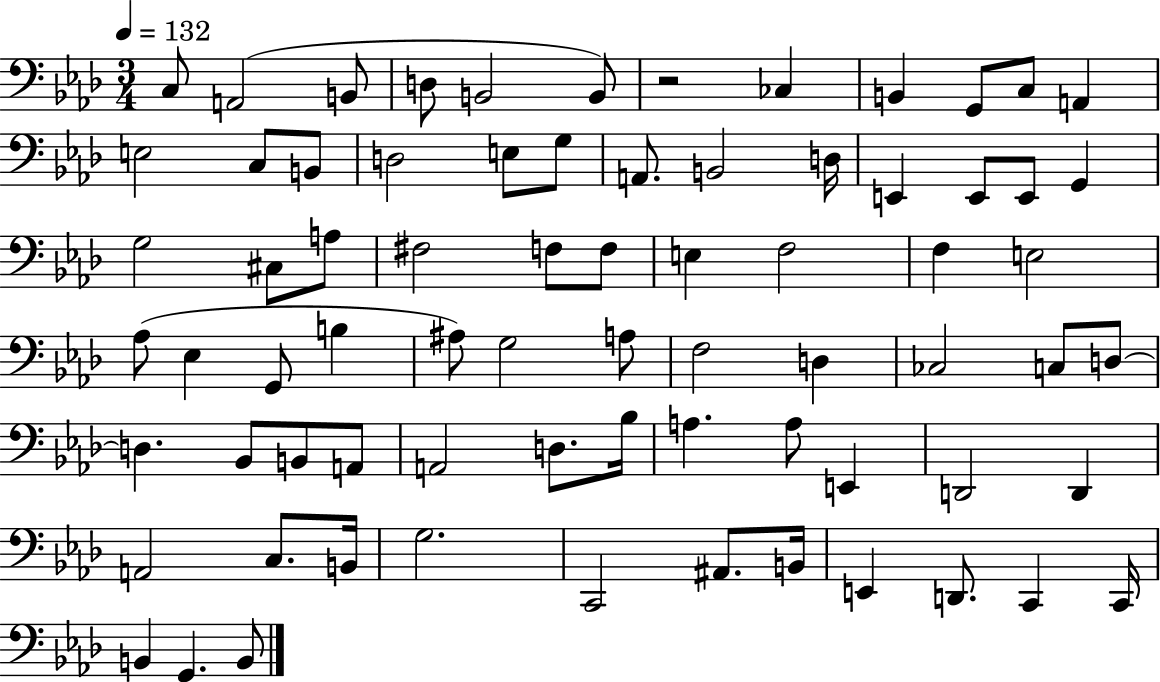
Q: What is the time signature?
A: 3/4